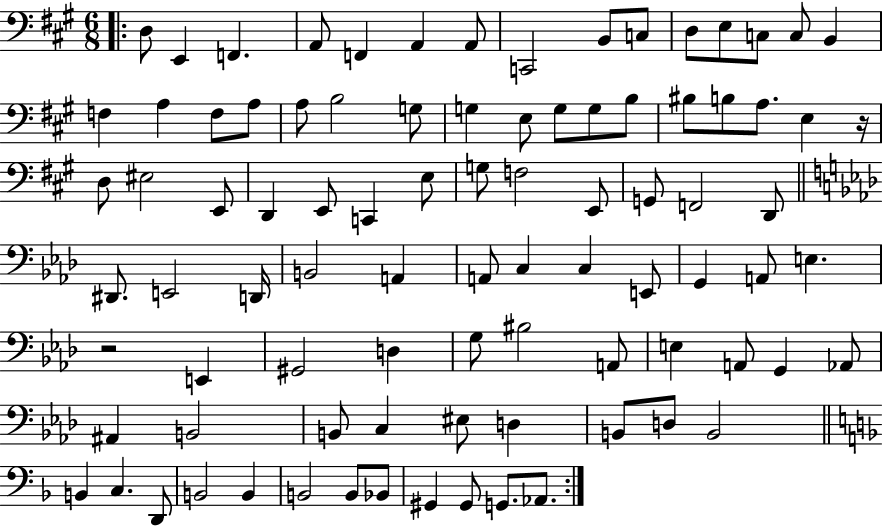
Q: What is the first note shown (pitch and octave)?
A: D3